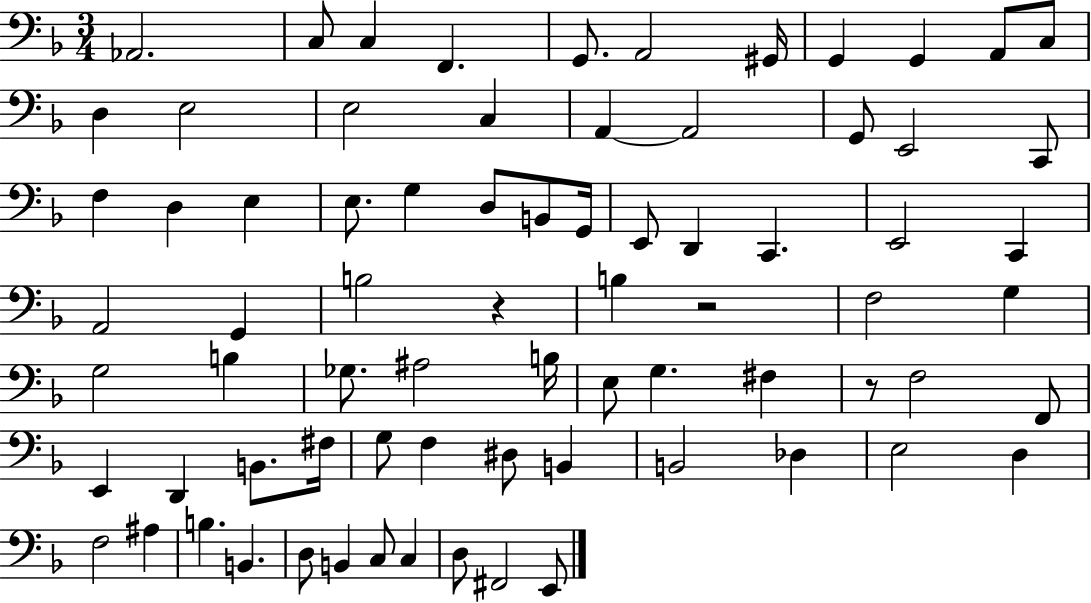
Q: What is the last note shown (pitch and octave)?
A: E2